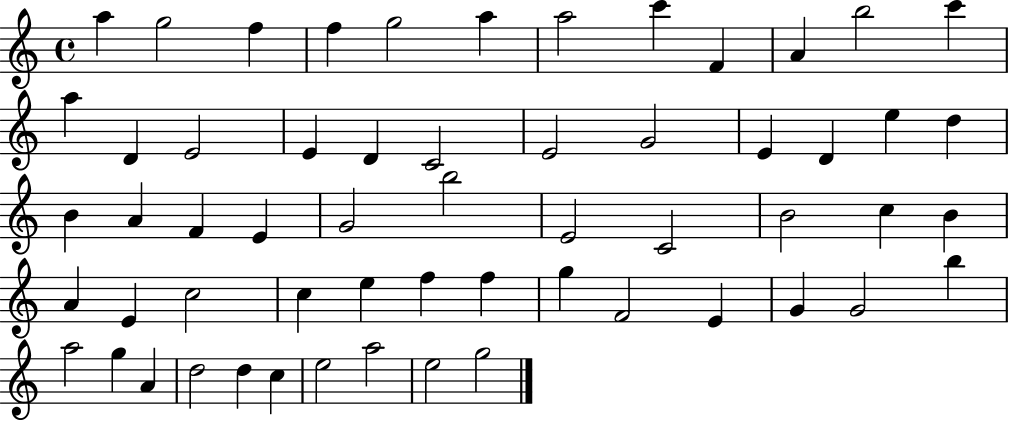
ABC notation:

X:1
T:
M:C
L:1/8
K:C
a2 g4 f2 | f2 g4 a2 | a4 c'2 F2 | A2 b4 c'2 |
a2 D2 E4 | E2 D2 C4 | E4 G4 | E2 D2 e2 d2 |
B2 A2 F2 E2 | G4 b4 | E4 C4 | B4 c2 B2 |
A2 E2 c4 | c2 e2 f2 f2 | g2 F4 E2 | G2 G4 b2 |
a4 g2 A2 | d4 d2 c2 | e4 a4 | e4 g4 |]